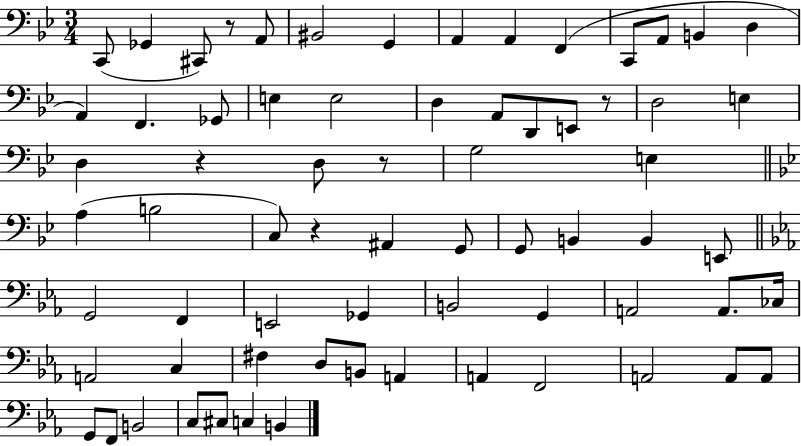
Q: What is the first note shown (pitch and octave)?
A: C2